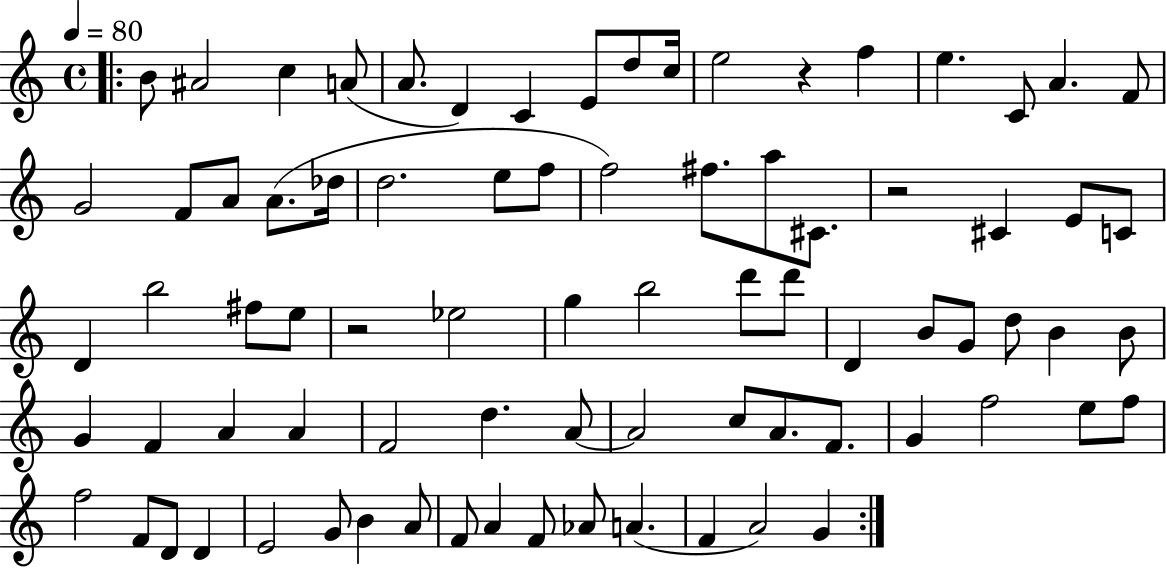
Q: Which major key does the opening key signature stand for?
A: C major